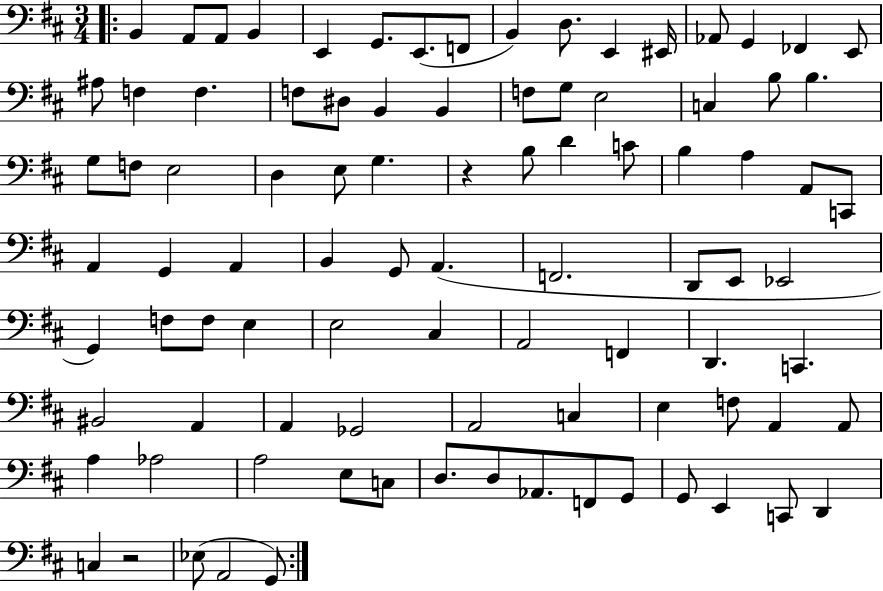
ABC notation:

X:1
T:
M:3/4
L:1/8
K:D clef=bass
|: B,,2 A,, A,, B,,2 | E,,2 G,,3/2 (E,,3/2 =F,, | B,,2) D,3/2 E,,2 ^E,,/2 | _A,, G,,2 _F,,2 E,, |
^A, =F,2 =F,3 | =F, ^D, B,,2 B,,2 | =F, G, E,4 | =C,2 B, B,3 |
G, =F, E,4 | D,2 E, G,3 | z2 B, D2 =C | B,2 A,2 A,, =C,, |
A,,2 G,,2 A,,2 | B,,2 G,, (A,,3 | =F,,6 | D,, E,, _E,,4 |
G,,2) =F, =F, E,2 | E,4 C,2 | A,,4 =F,,2 | D,,3 =C,,3 |
^B,,4 A,,2 | A,,2 _G,,4 | A,,4 =C,2 | E,2 =F, A,,2 A,, |
A,2 _A,4 | A,4 E, =C, | D,3/2 D, _A,,3/2 =F,, G,, | G,, E,,2 =C,, D,,2 |
=C,2 z4 | (_E, A,,4 G,,) :|